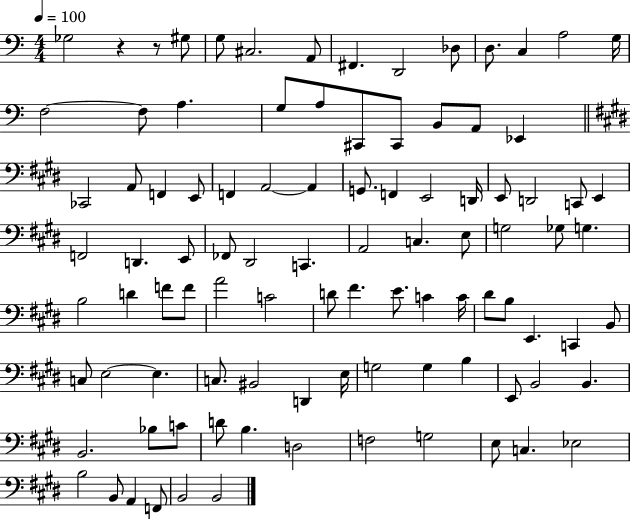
X:1
T:
M:4/4
L:1/8
Q:1/4=100
K:C clef=bass
_G,4 z2 z ^G, | G, ^C,6 A,, | ^F,,3 D,,4 _D, | D,3/2 C,2 A,4 G,/2 |
F,4- F, A,3 | G, A, ^C,, ^C,, B,, A,, _E,,2 ||
K:E clef=bass
_C,,4 A,, =F,,2 E,, | =F,,2 A,,4- A,,2 | =G,,3/2 =F,,2 E,,4 =D,,/2 | E,, =D,,4 =C,, E,,2 |
=F,,4 =D,,3 E,, | _F,, D,,4 =C,,3 | A,,4 =C,3 E, | =G,4 _G, =G,3 |
B,4 =D2 =F =F | A4 =C4 | =D F3 E3/2 =C2 =C/2 | D B, E,,3 =C,,2 B,, |
=C, E,4- E,3 | =C,3/2 ^B,,4 =D,,2 E,/2 | =G,4 =G,2 B,2 | E,, B,,4 B,,3 |
B,,6 _B, =C | =D B,3 =D,4 | =F,4 =G,4 | E, =C,3 _E,4 |
B,4 B,, A,,2 =F,, | B,,4 B,,4 |]